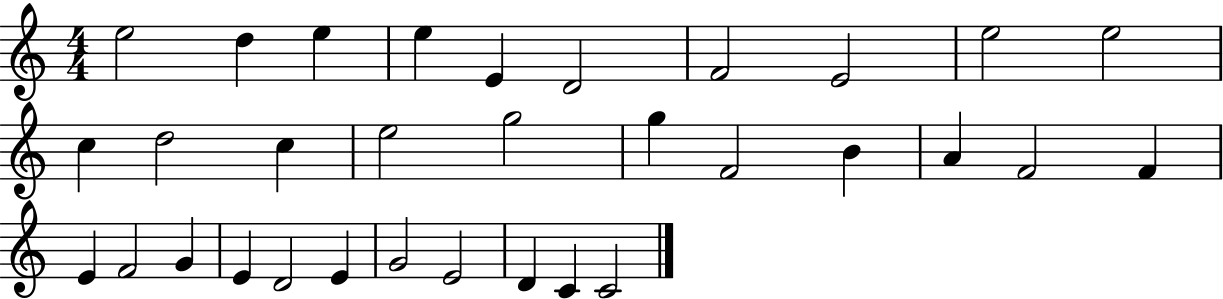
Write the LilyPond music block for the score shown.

{
  \clef treble
  \numericTimeSignature
  \time 4/4
  \key c \major
  e''2 d''4 e''4 | e''4 e'4 d'2 | f'2 e'2 | e''2 e''2 | \break c''4 d''2 c''4 | e''2 g''2 | g''4 f'2 b'4 | a'4 f'2 f'4 | \break e'4 f'2 g'4 | e'4 d'2 e'4 | g'2 e'2 | d'4 c'4 c'2 | \break \bar "|."
}